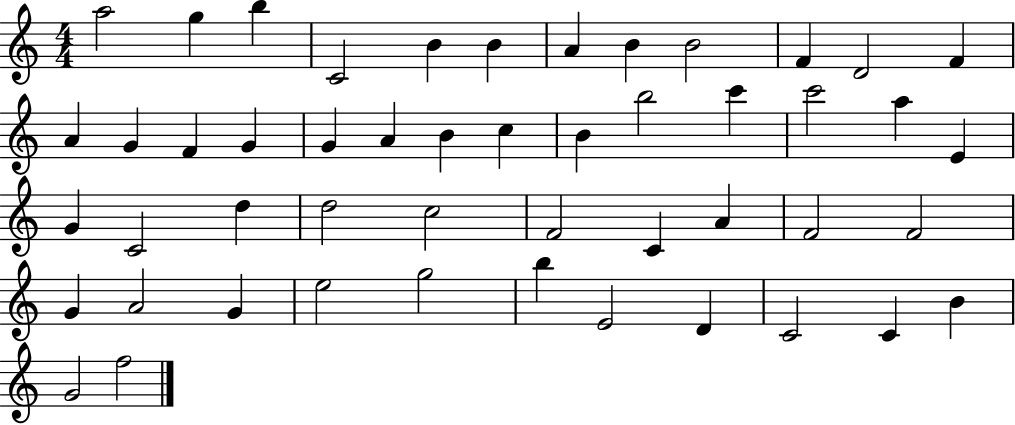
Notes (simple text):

A5/h G5/q B5/q C4/h B4/q B4/q A4/q B4/q B4/h F4/q D4/h F4/q A4/q G4/q F4/q G4/q G4/q A4/q B4/q C5/q B4/q B5/h C6/q C6/h A5/q E4/q G4/q C4/h D5/q D5/h C5/h F4/h C4/q A4/q F4/h F4/h G4/q A4/h G4/q E5/h G5/h B5/q E4/h D4/q C4/h C4/q B4/q G4/h F5/h